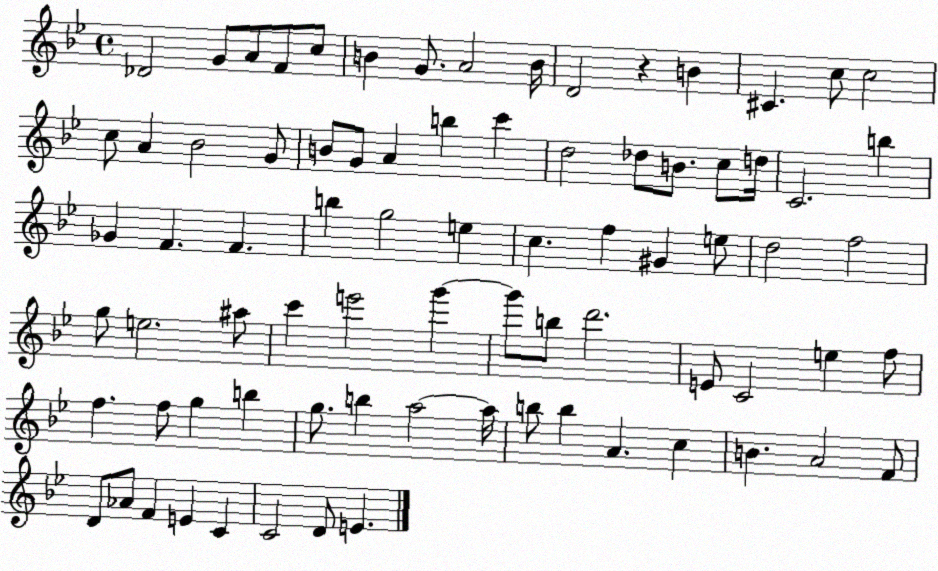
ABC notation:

X:1
T:
M:C
L:1/8
K:Bb
_D4 G A F c | =B2 G3/2 A4 =B/2 | D4 z2 =B2 | ^C3 =c =c4 |
c A2 B4 G | =B G A2 =b2 c'2 | d4 _d =B3/2 c =d/2 | C6 =b2 |
_G2 F3 F3 | =b2 g4 =e2 | c3 f2 ^G2 =e | d4 f4 |
g =e6 ^a | c'2 =e'4 g'2- | g' =b d'6 | =E C4 =e2 f |
f3 f g2 =b2 | g3/2 =b2 a4- a/2 | =b =b2 A3 c2 | =B3 A4 F |
D _A F2 =E2 C2 | C4 D =E3 |]